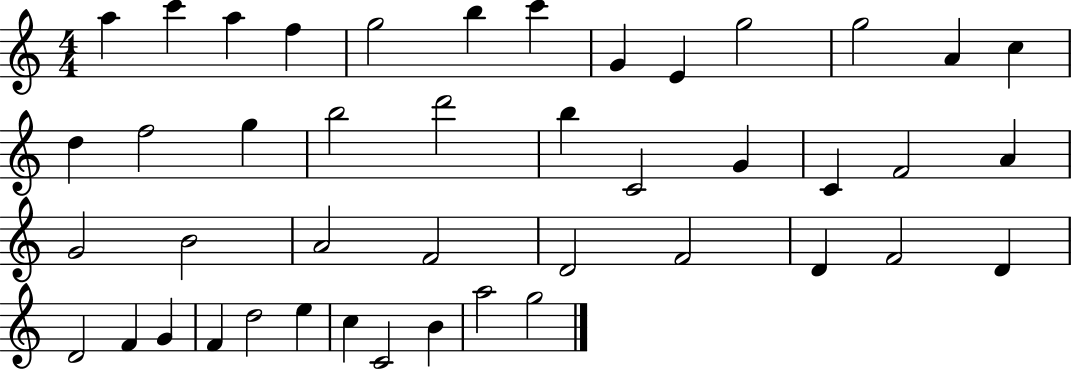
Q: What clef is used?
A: treble